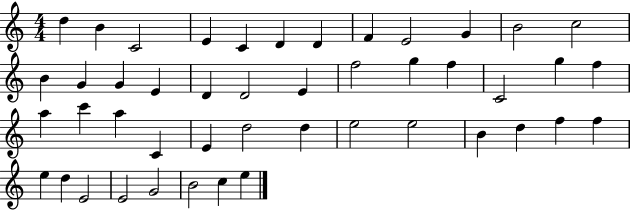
{
  \clef treble
  \numericTimeSignature
  \time 4/4
  \key c \major
  d''4 b'4 c'2 | e'4 c'4 d'4 d'4 | f'4 e'2 g'4 | b'2 c''2 | \break b'4 g'4 g'4 e'4 | d'4 d'2 e'4 | f''2 g''4 f''4 | c'2 g''4 f''4 | \break a''4 c'''4 a''4 c'4 | e'4 d''2 d''4 | e''2 e''2 | b'4 d''4 f''4 f''4 | \break e''4 d''4 e'2 | e'2 g'2 | b'2 c''4 e''4 | \bar "|."
}